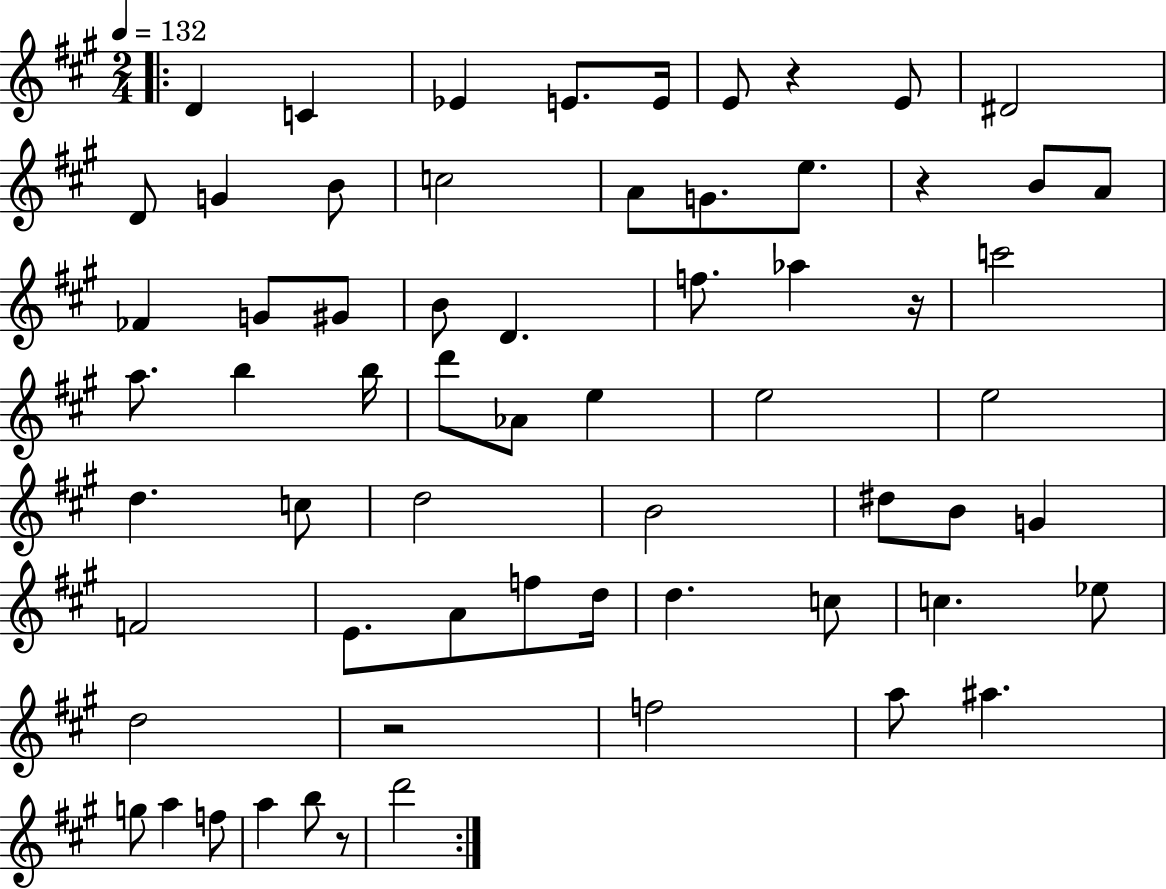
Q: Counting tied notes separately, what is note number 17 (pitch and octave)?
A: A4